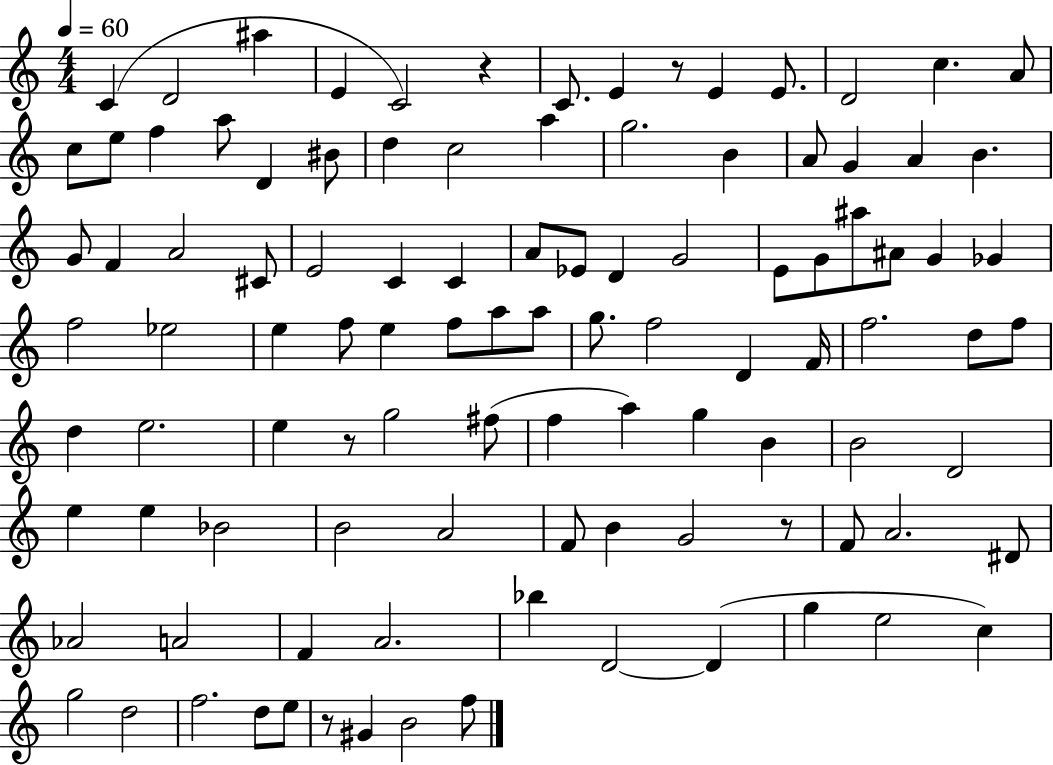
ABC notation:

X:1
T:
M:4/4
L:1/8
Q:1/4=60
K:C
(C2 D4 ^a2 | E2 C4) z2 | C3/2 E2 z E2 E3/2 | D4 c3 A |
c e f2 a D2 ^B | d2 c4 a2 | g6 B2 | A G2 A2 B3 |
G F2 A4 ^C | E4 C2 C2 | A _E D2 G4 | E G ^a ^A G2 _G2 |
f4 _e4 | e2 f e2 f a a | g3/2 f4 D2 F/2 | f6 d f |
d2 e6 | e2 z g4 (^f | f2 a2) g2 B2 | B4 D4 |
e2 e2 _B4 | B4 A4 | F B2 G4 z | F A6 ^D |
_A4 =A4 | F2 A6 | _b2 D4- (D2 | g2 e4 c2) |
g4 d4 | f6 d e | z ^G2 B4 f |]